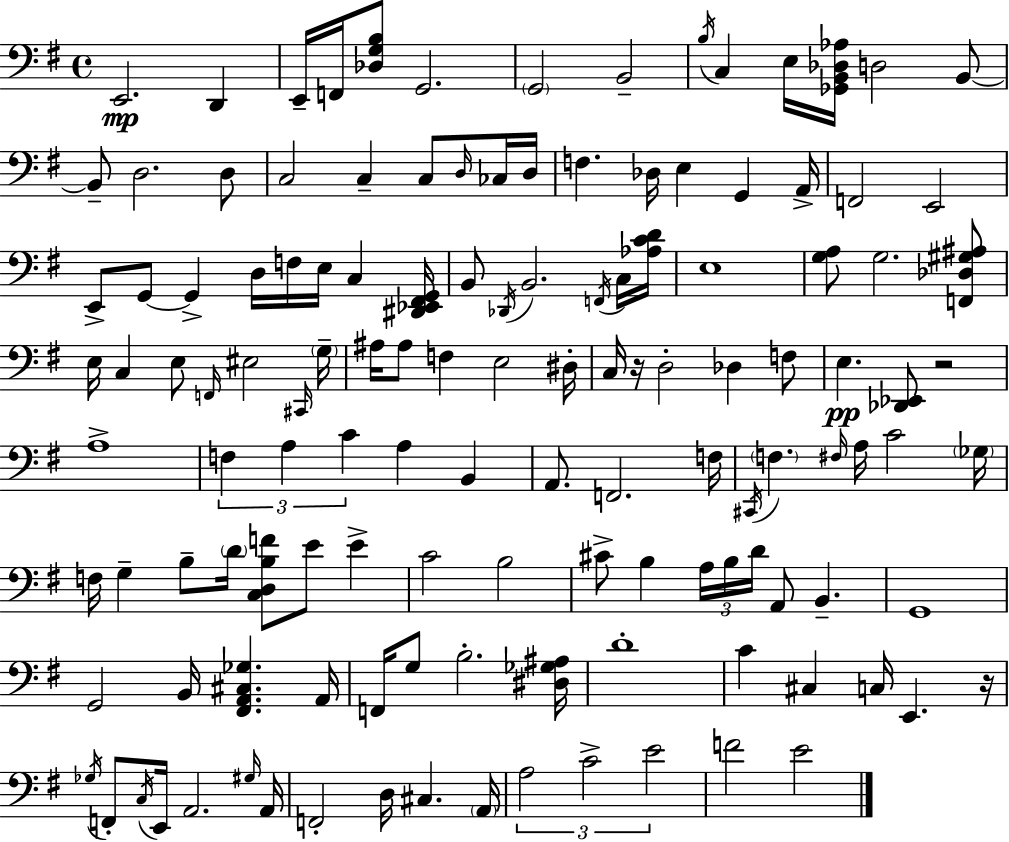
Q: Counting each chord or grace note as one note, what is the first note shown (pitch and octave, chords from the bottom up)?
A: E2